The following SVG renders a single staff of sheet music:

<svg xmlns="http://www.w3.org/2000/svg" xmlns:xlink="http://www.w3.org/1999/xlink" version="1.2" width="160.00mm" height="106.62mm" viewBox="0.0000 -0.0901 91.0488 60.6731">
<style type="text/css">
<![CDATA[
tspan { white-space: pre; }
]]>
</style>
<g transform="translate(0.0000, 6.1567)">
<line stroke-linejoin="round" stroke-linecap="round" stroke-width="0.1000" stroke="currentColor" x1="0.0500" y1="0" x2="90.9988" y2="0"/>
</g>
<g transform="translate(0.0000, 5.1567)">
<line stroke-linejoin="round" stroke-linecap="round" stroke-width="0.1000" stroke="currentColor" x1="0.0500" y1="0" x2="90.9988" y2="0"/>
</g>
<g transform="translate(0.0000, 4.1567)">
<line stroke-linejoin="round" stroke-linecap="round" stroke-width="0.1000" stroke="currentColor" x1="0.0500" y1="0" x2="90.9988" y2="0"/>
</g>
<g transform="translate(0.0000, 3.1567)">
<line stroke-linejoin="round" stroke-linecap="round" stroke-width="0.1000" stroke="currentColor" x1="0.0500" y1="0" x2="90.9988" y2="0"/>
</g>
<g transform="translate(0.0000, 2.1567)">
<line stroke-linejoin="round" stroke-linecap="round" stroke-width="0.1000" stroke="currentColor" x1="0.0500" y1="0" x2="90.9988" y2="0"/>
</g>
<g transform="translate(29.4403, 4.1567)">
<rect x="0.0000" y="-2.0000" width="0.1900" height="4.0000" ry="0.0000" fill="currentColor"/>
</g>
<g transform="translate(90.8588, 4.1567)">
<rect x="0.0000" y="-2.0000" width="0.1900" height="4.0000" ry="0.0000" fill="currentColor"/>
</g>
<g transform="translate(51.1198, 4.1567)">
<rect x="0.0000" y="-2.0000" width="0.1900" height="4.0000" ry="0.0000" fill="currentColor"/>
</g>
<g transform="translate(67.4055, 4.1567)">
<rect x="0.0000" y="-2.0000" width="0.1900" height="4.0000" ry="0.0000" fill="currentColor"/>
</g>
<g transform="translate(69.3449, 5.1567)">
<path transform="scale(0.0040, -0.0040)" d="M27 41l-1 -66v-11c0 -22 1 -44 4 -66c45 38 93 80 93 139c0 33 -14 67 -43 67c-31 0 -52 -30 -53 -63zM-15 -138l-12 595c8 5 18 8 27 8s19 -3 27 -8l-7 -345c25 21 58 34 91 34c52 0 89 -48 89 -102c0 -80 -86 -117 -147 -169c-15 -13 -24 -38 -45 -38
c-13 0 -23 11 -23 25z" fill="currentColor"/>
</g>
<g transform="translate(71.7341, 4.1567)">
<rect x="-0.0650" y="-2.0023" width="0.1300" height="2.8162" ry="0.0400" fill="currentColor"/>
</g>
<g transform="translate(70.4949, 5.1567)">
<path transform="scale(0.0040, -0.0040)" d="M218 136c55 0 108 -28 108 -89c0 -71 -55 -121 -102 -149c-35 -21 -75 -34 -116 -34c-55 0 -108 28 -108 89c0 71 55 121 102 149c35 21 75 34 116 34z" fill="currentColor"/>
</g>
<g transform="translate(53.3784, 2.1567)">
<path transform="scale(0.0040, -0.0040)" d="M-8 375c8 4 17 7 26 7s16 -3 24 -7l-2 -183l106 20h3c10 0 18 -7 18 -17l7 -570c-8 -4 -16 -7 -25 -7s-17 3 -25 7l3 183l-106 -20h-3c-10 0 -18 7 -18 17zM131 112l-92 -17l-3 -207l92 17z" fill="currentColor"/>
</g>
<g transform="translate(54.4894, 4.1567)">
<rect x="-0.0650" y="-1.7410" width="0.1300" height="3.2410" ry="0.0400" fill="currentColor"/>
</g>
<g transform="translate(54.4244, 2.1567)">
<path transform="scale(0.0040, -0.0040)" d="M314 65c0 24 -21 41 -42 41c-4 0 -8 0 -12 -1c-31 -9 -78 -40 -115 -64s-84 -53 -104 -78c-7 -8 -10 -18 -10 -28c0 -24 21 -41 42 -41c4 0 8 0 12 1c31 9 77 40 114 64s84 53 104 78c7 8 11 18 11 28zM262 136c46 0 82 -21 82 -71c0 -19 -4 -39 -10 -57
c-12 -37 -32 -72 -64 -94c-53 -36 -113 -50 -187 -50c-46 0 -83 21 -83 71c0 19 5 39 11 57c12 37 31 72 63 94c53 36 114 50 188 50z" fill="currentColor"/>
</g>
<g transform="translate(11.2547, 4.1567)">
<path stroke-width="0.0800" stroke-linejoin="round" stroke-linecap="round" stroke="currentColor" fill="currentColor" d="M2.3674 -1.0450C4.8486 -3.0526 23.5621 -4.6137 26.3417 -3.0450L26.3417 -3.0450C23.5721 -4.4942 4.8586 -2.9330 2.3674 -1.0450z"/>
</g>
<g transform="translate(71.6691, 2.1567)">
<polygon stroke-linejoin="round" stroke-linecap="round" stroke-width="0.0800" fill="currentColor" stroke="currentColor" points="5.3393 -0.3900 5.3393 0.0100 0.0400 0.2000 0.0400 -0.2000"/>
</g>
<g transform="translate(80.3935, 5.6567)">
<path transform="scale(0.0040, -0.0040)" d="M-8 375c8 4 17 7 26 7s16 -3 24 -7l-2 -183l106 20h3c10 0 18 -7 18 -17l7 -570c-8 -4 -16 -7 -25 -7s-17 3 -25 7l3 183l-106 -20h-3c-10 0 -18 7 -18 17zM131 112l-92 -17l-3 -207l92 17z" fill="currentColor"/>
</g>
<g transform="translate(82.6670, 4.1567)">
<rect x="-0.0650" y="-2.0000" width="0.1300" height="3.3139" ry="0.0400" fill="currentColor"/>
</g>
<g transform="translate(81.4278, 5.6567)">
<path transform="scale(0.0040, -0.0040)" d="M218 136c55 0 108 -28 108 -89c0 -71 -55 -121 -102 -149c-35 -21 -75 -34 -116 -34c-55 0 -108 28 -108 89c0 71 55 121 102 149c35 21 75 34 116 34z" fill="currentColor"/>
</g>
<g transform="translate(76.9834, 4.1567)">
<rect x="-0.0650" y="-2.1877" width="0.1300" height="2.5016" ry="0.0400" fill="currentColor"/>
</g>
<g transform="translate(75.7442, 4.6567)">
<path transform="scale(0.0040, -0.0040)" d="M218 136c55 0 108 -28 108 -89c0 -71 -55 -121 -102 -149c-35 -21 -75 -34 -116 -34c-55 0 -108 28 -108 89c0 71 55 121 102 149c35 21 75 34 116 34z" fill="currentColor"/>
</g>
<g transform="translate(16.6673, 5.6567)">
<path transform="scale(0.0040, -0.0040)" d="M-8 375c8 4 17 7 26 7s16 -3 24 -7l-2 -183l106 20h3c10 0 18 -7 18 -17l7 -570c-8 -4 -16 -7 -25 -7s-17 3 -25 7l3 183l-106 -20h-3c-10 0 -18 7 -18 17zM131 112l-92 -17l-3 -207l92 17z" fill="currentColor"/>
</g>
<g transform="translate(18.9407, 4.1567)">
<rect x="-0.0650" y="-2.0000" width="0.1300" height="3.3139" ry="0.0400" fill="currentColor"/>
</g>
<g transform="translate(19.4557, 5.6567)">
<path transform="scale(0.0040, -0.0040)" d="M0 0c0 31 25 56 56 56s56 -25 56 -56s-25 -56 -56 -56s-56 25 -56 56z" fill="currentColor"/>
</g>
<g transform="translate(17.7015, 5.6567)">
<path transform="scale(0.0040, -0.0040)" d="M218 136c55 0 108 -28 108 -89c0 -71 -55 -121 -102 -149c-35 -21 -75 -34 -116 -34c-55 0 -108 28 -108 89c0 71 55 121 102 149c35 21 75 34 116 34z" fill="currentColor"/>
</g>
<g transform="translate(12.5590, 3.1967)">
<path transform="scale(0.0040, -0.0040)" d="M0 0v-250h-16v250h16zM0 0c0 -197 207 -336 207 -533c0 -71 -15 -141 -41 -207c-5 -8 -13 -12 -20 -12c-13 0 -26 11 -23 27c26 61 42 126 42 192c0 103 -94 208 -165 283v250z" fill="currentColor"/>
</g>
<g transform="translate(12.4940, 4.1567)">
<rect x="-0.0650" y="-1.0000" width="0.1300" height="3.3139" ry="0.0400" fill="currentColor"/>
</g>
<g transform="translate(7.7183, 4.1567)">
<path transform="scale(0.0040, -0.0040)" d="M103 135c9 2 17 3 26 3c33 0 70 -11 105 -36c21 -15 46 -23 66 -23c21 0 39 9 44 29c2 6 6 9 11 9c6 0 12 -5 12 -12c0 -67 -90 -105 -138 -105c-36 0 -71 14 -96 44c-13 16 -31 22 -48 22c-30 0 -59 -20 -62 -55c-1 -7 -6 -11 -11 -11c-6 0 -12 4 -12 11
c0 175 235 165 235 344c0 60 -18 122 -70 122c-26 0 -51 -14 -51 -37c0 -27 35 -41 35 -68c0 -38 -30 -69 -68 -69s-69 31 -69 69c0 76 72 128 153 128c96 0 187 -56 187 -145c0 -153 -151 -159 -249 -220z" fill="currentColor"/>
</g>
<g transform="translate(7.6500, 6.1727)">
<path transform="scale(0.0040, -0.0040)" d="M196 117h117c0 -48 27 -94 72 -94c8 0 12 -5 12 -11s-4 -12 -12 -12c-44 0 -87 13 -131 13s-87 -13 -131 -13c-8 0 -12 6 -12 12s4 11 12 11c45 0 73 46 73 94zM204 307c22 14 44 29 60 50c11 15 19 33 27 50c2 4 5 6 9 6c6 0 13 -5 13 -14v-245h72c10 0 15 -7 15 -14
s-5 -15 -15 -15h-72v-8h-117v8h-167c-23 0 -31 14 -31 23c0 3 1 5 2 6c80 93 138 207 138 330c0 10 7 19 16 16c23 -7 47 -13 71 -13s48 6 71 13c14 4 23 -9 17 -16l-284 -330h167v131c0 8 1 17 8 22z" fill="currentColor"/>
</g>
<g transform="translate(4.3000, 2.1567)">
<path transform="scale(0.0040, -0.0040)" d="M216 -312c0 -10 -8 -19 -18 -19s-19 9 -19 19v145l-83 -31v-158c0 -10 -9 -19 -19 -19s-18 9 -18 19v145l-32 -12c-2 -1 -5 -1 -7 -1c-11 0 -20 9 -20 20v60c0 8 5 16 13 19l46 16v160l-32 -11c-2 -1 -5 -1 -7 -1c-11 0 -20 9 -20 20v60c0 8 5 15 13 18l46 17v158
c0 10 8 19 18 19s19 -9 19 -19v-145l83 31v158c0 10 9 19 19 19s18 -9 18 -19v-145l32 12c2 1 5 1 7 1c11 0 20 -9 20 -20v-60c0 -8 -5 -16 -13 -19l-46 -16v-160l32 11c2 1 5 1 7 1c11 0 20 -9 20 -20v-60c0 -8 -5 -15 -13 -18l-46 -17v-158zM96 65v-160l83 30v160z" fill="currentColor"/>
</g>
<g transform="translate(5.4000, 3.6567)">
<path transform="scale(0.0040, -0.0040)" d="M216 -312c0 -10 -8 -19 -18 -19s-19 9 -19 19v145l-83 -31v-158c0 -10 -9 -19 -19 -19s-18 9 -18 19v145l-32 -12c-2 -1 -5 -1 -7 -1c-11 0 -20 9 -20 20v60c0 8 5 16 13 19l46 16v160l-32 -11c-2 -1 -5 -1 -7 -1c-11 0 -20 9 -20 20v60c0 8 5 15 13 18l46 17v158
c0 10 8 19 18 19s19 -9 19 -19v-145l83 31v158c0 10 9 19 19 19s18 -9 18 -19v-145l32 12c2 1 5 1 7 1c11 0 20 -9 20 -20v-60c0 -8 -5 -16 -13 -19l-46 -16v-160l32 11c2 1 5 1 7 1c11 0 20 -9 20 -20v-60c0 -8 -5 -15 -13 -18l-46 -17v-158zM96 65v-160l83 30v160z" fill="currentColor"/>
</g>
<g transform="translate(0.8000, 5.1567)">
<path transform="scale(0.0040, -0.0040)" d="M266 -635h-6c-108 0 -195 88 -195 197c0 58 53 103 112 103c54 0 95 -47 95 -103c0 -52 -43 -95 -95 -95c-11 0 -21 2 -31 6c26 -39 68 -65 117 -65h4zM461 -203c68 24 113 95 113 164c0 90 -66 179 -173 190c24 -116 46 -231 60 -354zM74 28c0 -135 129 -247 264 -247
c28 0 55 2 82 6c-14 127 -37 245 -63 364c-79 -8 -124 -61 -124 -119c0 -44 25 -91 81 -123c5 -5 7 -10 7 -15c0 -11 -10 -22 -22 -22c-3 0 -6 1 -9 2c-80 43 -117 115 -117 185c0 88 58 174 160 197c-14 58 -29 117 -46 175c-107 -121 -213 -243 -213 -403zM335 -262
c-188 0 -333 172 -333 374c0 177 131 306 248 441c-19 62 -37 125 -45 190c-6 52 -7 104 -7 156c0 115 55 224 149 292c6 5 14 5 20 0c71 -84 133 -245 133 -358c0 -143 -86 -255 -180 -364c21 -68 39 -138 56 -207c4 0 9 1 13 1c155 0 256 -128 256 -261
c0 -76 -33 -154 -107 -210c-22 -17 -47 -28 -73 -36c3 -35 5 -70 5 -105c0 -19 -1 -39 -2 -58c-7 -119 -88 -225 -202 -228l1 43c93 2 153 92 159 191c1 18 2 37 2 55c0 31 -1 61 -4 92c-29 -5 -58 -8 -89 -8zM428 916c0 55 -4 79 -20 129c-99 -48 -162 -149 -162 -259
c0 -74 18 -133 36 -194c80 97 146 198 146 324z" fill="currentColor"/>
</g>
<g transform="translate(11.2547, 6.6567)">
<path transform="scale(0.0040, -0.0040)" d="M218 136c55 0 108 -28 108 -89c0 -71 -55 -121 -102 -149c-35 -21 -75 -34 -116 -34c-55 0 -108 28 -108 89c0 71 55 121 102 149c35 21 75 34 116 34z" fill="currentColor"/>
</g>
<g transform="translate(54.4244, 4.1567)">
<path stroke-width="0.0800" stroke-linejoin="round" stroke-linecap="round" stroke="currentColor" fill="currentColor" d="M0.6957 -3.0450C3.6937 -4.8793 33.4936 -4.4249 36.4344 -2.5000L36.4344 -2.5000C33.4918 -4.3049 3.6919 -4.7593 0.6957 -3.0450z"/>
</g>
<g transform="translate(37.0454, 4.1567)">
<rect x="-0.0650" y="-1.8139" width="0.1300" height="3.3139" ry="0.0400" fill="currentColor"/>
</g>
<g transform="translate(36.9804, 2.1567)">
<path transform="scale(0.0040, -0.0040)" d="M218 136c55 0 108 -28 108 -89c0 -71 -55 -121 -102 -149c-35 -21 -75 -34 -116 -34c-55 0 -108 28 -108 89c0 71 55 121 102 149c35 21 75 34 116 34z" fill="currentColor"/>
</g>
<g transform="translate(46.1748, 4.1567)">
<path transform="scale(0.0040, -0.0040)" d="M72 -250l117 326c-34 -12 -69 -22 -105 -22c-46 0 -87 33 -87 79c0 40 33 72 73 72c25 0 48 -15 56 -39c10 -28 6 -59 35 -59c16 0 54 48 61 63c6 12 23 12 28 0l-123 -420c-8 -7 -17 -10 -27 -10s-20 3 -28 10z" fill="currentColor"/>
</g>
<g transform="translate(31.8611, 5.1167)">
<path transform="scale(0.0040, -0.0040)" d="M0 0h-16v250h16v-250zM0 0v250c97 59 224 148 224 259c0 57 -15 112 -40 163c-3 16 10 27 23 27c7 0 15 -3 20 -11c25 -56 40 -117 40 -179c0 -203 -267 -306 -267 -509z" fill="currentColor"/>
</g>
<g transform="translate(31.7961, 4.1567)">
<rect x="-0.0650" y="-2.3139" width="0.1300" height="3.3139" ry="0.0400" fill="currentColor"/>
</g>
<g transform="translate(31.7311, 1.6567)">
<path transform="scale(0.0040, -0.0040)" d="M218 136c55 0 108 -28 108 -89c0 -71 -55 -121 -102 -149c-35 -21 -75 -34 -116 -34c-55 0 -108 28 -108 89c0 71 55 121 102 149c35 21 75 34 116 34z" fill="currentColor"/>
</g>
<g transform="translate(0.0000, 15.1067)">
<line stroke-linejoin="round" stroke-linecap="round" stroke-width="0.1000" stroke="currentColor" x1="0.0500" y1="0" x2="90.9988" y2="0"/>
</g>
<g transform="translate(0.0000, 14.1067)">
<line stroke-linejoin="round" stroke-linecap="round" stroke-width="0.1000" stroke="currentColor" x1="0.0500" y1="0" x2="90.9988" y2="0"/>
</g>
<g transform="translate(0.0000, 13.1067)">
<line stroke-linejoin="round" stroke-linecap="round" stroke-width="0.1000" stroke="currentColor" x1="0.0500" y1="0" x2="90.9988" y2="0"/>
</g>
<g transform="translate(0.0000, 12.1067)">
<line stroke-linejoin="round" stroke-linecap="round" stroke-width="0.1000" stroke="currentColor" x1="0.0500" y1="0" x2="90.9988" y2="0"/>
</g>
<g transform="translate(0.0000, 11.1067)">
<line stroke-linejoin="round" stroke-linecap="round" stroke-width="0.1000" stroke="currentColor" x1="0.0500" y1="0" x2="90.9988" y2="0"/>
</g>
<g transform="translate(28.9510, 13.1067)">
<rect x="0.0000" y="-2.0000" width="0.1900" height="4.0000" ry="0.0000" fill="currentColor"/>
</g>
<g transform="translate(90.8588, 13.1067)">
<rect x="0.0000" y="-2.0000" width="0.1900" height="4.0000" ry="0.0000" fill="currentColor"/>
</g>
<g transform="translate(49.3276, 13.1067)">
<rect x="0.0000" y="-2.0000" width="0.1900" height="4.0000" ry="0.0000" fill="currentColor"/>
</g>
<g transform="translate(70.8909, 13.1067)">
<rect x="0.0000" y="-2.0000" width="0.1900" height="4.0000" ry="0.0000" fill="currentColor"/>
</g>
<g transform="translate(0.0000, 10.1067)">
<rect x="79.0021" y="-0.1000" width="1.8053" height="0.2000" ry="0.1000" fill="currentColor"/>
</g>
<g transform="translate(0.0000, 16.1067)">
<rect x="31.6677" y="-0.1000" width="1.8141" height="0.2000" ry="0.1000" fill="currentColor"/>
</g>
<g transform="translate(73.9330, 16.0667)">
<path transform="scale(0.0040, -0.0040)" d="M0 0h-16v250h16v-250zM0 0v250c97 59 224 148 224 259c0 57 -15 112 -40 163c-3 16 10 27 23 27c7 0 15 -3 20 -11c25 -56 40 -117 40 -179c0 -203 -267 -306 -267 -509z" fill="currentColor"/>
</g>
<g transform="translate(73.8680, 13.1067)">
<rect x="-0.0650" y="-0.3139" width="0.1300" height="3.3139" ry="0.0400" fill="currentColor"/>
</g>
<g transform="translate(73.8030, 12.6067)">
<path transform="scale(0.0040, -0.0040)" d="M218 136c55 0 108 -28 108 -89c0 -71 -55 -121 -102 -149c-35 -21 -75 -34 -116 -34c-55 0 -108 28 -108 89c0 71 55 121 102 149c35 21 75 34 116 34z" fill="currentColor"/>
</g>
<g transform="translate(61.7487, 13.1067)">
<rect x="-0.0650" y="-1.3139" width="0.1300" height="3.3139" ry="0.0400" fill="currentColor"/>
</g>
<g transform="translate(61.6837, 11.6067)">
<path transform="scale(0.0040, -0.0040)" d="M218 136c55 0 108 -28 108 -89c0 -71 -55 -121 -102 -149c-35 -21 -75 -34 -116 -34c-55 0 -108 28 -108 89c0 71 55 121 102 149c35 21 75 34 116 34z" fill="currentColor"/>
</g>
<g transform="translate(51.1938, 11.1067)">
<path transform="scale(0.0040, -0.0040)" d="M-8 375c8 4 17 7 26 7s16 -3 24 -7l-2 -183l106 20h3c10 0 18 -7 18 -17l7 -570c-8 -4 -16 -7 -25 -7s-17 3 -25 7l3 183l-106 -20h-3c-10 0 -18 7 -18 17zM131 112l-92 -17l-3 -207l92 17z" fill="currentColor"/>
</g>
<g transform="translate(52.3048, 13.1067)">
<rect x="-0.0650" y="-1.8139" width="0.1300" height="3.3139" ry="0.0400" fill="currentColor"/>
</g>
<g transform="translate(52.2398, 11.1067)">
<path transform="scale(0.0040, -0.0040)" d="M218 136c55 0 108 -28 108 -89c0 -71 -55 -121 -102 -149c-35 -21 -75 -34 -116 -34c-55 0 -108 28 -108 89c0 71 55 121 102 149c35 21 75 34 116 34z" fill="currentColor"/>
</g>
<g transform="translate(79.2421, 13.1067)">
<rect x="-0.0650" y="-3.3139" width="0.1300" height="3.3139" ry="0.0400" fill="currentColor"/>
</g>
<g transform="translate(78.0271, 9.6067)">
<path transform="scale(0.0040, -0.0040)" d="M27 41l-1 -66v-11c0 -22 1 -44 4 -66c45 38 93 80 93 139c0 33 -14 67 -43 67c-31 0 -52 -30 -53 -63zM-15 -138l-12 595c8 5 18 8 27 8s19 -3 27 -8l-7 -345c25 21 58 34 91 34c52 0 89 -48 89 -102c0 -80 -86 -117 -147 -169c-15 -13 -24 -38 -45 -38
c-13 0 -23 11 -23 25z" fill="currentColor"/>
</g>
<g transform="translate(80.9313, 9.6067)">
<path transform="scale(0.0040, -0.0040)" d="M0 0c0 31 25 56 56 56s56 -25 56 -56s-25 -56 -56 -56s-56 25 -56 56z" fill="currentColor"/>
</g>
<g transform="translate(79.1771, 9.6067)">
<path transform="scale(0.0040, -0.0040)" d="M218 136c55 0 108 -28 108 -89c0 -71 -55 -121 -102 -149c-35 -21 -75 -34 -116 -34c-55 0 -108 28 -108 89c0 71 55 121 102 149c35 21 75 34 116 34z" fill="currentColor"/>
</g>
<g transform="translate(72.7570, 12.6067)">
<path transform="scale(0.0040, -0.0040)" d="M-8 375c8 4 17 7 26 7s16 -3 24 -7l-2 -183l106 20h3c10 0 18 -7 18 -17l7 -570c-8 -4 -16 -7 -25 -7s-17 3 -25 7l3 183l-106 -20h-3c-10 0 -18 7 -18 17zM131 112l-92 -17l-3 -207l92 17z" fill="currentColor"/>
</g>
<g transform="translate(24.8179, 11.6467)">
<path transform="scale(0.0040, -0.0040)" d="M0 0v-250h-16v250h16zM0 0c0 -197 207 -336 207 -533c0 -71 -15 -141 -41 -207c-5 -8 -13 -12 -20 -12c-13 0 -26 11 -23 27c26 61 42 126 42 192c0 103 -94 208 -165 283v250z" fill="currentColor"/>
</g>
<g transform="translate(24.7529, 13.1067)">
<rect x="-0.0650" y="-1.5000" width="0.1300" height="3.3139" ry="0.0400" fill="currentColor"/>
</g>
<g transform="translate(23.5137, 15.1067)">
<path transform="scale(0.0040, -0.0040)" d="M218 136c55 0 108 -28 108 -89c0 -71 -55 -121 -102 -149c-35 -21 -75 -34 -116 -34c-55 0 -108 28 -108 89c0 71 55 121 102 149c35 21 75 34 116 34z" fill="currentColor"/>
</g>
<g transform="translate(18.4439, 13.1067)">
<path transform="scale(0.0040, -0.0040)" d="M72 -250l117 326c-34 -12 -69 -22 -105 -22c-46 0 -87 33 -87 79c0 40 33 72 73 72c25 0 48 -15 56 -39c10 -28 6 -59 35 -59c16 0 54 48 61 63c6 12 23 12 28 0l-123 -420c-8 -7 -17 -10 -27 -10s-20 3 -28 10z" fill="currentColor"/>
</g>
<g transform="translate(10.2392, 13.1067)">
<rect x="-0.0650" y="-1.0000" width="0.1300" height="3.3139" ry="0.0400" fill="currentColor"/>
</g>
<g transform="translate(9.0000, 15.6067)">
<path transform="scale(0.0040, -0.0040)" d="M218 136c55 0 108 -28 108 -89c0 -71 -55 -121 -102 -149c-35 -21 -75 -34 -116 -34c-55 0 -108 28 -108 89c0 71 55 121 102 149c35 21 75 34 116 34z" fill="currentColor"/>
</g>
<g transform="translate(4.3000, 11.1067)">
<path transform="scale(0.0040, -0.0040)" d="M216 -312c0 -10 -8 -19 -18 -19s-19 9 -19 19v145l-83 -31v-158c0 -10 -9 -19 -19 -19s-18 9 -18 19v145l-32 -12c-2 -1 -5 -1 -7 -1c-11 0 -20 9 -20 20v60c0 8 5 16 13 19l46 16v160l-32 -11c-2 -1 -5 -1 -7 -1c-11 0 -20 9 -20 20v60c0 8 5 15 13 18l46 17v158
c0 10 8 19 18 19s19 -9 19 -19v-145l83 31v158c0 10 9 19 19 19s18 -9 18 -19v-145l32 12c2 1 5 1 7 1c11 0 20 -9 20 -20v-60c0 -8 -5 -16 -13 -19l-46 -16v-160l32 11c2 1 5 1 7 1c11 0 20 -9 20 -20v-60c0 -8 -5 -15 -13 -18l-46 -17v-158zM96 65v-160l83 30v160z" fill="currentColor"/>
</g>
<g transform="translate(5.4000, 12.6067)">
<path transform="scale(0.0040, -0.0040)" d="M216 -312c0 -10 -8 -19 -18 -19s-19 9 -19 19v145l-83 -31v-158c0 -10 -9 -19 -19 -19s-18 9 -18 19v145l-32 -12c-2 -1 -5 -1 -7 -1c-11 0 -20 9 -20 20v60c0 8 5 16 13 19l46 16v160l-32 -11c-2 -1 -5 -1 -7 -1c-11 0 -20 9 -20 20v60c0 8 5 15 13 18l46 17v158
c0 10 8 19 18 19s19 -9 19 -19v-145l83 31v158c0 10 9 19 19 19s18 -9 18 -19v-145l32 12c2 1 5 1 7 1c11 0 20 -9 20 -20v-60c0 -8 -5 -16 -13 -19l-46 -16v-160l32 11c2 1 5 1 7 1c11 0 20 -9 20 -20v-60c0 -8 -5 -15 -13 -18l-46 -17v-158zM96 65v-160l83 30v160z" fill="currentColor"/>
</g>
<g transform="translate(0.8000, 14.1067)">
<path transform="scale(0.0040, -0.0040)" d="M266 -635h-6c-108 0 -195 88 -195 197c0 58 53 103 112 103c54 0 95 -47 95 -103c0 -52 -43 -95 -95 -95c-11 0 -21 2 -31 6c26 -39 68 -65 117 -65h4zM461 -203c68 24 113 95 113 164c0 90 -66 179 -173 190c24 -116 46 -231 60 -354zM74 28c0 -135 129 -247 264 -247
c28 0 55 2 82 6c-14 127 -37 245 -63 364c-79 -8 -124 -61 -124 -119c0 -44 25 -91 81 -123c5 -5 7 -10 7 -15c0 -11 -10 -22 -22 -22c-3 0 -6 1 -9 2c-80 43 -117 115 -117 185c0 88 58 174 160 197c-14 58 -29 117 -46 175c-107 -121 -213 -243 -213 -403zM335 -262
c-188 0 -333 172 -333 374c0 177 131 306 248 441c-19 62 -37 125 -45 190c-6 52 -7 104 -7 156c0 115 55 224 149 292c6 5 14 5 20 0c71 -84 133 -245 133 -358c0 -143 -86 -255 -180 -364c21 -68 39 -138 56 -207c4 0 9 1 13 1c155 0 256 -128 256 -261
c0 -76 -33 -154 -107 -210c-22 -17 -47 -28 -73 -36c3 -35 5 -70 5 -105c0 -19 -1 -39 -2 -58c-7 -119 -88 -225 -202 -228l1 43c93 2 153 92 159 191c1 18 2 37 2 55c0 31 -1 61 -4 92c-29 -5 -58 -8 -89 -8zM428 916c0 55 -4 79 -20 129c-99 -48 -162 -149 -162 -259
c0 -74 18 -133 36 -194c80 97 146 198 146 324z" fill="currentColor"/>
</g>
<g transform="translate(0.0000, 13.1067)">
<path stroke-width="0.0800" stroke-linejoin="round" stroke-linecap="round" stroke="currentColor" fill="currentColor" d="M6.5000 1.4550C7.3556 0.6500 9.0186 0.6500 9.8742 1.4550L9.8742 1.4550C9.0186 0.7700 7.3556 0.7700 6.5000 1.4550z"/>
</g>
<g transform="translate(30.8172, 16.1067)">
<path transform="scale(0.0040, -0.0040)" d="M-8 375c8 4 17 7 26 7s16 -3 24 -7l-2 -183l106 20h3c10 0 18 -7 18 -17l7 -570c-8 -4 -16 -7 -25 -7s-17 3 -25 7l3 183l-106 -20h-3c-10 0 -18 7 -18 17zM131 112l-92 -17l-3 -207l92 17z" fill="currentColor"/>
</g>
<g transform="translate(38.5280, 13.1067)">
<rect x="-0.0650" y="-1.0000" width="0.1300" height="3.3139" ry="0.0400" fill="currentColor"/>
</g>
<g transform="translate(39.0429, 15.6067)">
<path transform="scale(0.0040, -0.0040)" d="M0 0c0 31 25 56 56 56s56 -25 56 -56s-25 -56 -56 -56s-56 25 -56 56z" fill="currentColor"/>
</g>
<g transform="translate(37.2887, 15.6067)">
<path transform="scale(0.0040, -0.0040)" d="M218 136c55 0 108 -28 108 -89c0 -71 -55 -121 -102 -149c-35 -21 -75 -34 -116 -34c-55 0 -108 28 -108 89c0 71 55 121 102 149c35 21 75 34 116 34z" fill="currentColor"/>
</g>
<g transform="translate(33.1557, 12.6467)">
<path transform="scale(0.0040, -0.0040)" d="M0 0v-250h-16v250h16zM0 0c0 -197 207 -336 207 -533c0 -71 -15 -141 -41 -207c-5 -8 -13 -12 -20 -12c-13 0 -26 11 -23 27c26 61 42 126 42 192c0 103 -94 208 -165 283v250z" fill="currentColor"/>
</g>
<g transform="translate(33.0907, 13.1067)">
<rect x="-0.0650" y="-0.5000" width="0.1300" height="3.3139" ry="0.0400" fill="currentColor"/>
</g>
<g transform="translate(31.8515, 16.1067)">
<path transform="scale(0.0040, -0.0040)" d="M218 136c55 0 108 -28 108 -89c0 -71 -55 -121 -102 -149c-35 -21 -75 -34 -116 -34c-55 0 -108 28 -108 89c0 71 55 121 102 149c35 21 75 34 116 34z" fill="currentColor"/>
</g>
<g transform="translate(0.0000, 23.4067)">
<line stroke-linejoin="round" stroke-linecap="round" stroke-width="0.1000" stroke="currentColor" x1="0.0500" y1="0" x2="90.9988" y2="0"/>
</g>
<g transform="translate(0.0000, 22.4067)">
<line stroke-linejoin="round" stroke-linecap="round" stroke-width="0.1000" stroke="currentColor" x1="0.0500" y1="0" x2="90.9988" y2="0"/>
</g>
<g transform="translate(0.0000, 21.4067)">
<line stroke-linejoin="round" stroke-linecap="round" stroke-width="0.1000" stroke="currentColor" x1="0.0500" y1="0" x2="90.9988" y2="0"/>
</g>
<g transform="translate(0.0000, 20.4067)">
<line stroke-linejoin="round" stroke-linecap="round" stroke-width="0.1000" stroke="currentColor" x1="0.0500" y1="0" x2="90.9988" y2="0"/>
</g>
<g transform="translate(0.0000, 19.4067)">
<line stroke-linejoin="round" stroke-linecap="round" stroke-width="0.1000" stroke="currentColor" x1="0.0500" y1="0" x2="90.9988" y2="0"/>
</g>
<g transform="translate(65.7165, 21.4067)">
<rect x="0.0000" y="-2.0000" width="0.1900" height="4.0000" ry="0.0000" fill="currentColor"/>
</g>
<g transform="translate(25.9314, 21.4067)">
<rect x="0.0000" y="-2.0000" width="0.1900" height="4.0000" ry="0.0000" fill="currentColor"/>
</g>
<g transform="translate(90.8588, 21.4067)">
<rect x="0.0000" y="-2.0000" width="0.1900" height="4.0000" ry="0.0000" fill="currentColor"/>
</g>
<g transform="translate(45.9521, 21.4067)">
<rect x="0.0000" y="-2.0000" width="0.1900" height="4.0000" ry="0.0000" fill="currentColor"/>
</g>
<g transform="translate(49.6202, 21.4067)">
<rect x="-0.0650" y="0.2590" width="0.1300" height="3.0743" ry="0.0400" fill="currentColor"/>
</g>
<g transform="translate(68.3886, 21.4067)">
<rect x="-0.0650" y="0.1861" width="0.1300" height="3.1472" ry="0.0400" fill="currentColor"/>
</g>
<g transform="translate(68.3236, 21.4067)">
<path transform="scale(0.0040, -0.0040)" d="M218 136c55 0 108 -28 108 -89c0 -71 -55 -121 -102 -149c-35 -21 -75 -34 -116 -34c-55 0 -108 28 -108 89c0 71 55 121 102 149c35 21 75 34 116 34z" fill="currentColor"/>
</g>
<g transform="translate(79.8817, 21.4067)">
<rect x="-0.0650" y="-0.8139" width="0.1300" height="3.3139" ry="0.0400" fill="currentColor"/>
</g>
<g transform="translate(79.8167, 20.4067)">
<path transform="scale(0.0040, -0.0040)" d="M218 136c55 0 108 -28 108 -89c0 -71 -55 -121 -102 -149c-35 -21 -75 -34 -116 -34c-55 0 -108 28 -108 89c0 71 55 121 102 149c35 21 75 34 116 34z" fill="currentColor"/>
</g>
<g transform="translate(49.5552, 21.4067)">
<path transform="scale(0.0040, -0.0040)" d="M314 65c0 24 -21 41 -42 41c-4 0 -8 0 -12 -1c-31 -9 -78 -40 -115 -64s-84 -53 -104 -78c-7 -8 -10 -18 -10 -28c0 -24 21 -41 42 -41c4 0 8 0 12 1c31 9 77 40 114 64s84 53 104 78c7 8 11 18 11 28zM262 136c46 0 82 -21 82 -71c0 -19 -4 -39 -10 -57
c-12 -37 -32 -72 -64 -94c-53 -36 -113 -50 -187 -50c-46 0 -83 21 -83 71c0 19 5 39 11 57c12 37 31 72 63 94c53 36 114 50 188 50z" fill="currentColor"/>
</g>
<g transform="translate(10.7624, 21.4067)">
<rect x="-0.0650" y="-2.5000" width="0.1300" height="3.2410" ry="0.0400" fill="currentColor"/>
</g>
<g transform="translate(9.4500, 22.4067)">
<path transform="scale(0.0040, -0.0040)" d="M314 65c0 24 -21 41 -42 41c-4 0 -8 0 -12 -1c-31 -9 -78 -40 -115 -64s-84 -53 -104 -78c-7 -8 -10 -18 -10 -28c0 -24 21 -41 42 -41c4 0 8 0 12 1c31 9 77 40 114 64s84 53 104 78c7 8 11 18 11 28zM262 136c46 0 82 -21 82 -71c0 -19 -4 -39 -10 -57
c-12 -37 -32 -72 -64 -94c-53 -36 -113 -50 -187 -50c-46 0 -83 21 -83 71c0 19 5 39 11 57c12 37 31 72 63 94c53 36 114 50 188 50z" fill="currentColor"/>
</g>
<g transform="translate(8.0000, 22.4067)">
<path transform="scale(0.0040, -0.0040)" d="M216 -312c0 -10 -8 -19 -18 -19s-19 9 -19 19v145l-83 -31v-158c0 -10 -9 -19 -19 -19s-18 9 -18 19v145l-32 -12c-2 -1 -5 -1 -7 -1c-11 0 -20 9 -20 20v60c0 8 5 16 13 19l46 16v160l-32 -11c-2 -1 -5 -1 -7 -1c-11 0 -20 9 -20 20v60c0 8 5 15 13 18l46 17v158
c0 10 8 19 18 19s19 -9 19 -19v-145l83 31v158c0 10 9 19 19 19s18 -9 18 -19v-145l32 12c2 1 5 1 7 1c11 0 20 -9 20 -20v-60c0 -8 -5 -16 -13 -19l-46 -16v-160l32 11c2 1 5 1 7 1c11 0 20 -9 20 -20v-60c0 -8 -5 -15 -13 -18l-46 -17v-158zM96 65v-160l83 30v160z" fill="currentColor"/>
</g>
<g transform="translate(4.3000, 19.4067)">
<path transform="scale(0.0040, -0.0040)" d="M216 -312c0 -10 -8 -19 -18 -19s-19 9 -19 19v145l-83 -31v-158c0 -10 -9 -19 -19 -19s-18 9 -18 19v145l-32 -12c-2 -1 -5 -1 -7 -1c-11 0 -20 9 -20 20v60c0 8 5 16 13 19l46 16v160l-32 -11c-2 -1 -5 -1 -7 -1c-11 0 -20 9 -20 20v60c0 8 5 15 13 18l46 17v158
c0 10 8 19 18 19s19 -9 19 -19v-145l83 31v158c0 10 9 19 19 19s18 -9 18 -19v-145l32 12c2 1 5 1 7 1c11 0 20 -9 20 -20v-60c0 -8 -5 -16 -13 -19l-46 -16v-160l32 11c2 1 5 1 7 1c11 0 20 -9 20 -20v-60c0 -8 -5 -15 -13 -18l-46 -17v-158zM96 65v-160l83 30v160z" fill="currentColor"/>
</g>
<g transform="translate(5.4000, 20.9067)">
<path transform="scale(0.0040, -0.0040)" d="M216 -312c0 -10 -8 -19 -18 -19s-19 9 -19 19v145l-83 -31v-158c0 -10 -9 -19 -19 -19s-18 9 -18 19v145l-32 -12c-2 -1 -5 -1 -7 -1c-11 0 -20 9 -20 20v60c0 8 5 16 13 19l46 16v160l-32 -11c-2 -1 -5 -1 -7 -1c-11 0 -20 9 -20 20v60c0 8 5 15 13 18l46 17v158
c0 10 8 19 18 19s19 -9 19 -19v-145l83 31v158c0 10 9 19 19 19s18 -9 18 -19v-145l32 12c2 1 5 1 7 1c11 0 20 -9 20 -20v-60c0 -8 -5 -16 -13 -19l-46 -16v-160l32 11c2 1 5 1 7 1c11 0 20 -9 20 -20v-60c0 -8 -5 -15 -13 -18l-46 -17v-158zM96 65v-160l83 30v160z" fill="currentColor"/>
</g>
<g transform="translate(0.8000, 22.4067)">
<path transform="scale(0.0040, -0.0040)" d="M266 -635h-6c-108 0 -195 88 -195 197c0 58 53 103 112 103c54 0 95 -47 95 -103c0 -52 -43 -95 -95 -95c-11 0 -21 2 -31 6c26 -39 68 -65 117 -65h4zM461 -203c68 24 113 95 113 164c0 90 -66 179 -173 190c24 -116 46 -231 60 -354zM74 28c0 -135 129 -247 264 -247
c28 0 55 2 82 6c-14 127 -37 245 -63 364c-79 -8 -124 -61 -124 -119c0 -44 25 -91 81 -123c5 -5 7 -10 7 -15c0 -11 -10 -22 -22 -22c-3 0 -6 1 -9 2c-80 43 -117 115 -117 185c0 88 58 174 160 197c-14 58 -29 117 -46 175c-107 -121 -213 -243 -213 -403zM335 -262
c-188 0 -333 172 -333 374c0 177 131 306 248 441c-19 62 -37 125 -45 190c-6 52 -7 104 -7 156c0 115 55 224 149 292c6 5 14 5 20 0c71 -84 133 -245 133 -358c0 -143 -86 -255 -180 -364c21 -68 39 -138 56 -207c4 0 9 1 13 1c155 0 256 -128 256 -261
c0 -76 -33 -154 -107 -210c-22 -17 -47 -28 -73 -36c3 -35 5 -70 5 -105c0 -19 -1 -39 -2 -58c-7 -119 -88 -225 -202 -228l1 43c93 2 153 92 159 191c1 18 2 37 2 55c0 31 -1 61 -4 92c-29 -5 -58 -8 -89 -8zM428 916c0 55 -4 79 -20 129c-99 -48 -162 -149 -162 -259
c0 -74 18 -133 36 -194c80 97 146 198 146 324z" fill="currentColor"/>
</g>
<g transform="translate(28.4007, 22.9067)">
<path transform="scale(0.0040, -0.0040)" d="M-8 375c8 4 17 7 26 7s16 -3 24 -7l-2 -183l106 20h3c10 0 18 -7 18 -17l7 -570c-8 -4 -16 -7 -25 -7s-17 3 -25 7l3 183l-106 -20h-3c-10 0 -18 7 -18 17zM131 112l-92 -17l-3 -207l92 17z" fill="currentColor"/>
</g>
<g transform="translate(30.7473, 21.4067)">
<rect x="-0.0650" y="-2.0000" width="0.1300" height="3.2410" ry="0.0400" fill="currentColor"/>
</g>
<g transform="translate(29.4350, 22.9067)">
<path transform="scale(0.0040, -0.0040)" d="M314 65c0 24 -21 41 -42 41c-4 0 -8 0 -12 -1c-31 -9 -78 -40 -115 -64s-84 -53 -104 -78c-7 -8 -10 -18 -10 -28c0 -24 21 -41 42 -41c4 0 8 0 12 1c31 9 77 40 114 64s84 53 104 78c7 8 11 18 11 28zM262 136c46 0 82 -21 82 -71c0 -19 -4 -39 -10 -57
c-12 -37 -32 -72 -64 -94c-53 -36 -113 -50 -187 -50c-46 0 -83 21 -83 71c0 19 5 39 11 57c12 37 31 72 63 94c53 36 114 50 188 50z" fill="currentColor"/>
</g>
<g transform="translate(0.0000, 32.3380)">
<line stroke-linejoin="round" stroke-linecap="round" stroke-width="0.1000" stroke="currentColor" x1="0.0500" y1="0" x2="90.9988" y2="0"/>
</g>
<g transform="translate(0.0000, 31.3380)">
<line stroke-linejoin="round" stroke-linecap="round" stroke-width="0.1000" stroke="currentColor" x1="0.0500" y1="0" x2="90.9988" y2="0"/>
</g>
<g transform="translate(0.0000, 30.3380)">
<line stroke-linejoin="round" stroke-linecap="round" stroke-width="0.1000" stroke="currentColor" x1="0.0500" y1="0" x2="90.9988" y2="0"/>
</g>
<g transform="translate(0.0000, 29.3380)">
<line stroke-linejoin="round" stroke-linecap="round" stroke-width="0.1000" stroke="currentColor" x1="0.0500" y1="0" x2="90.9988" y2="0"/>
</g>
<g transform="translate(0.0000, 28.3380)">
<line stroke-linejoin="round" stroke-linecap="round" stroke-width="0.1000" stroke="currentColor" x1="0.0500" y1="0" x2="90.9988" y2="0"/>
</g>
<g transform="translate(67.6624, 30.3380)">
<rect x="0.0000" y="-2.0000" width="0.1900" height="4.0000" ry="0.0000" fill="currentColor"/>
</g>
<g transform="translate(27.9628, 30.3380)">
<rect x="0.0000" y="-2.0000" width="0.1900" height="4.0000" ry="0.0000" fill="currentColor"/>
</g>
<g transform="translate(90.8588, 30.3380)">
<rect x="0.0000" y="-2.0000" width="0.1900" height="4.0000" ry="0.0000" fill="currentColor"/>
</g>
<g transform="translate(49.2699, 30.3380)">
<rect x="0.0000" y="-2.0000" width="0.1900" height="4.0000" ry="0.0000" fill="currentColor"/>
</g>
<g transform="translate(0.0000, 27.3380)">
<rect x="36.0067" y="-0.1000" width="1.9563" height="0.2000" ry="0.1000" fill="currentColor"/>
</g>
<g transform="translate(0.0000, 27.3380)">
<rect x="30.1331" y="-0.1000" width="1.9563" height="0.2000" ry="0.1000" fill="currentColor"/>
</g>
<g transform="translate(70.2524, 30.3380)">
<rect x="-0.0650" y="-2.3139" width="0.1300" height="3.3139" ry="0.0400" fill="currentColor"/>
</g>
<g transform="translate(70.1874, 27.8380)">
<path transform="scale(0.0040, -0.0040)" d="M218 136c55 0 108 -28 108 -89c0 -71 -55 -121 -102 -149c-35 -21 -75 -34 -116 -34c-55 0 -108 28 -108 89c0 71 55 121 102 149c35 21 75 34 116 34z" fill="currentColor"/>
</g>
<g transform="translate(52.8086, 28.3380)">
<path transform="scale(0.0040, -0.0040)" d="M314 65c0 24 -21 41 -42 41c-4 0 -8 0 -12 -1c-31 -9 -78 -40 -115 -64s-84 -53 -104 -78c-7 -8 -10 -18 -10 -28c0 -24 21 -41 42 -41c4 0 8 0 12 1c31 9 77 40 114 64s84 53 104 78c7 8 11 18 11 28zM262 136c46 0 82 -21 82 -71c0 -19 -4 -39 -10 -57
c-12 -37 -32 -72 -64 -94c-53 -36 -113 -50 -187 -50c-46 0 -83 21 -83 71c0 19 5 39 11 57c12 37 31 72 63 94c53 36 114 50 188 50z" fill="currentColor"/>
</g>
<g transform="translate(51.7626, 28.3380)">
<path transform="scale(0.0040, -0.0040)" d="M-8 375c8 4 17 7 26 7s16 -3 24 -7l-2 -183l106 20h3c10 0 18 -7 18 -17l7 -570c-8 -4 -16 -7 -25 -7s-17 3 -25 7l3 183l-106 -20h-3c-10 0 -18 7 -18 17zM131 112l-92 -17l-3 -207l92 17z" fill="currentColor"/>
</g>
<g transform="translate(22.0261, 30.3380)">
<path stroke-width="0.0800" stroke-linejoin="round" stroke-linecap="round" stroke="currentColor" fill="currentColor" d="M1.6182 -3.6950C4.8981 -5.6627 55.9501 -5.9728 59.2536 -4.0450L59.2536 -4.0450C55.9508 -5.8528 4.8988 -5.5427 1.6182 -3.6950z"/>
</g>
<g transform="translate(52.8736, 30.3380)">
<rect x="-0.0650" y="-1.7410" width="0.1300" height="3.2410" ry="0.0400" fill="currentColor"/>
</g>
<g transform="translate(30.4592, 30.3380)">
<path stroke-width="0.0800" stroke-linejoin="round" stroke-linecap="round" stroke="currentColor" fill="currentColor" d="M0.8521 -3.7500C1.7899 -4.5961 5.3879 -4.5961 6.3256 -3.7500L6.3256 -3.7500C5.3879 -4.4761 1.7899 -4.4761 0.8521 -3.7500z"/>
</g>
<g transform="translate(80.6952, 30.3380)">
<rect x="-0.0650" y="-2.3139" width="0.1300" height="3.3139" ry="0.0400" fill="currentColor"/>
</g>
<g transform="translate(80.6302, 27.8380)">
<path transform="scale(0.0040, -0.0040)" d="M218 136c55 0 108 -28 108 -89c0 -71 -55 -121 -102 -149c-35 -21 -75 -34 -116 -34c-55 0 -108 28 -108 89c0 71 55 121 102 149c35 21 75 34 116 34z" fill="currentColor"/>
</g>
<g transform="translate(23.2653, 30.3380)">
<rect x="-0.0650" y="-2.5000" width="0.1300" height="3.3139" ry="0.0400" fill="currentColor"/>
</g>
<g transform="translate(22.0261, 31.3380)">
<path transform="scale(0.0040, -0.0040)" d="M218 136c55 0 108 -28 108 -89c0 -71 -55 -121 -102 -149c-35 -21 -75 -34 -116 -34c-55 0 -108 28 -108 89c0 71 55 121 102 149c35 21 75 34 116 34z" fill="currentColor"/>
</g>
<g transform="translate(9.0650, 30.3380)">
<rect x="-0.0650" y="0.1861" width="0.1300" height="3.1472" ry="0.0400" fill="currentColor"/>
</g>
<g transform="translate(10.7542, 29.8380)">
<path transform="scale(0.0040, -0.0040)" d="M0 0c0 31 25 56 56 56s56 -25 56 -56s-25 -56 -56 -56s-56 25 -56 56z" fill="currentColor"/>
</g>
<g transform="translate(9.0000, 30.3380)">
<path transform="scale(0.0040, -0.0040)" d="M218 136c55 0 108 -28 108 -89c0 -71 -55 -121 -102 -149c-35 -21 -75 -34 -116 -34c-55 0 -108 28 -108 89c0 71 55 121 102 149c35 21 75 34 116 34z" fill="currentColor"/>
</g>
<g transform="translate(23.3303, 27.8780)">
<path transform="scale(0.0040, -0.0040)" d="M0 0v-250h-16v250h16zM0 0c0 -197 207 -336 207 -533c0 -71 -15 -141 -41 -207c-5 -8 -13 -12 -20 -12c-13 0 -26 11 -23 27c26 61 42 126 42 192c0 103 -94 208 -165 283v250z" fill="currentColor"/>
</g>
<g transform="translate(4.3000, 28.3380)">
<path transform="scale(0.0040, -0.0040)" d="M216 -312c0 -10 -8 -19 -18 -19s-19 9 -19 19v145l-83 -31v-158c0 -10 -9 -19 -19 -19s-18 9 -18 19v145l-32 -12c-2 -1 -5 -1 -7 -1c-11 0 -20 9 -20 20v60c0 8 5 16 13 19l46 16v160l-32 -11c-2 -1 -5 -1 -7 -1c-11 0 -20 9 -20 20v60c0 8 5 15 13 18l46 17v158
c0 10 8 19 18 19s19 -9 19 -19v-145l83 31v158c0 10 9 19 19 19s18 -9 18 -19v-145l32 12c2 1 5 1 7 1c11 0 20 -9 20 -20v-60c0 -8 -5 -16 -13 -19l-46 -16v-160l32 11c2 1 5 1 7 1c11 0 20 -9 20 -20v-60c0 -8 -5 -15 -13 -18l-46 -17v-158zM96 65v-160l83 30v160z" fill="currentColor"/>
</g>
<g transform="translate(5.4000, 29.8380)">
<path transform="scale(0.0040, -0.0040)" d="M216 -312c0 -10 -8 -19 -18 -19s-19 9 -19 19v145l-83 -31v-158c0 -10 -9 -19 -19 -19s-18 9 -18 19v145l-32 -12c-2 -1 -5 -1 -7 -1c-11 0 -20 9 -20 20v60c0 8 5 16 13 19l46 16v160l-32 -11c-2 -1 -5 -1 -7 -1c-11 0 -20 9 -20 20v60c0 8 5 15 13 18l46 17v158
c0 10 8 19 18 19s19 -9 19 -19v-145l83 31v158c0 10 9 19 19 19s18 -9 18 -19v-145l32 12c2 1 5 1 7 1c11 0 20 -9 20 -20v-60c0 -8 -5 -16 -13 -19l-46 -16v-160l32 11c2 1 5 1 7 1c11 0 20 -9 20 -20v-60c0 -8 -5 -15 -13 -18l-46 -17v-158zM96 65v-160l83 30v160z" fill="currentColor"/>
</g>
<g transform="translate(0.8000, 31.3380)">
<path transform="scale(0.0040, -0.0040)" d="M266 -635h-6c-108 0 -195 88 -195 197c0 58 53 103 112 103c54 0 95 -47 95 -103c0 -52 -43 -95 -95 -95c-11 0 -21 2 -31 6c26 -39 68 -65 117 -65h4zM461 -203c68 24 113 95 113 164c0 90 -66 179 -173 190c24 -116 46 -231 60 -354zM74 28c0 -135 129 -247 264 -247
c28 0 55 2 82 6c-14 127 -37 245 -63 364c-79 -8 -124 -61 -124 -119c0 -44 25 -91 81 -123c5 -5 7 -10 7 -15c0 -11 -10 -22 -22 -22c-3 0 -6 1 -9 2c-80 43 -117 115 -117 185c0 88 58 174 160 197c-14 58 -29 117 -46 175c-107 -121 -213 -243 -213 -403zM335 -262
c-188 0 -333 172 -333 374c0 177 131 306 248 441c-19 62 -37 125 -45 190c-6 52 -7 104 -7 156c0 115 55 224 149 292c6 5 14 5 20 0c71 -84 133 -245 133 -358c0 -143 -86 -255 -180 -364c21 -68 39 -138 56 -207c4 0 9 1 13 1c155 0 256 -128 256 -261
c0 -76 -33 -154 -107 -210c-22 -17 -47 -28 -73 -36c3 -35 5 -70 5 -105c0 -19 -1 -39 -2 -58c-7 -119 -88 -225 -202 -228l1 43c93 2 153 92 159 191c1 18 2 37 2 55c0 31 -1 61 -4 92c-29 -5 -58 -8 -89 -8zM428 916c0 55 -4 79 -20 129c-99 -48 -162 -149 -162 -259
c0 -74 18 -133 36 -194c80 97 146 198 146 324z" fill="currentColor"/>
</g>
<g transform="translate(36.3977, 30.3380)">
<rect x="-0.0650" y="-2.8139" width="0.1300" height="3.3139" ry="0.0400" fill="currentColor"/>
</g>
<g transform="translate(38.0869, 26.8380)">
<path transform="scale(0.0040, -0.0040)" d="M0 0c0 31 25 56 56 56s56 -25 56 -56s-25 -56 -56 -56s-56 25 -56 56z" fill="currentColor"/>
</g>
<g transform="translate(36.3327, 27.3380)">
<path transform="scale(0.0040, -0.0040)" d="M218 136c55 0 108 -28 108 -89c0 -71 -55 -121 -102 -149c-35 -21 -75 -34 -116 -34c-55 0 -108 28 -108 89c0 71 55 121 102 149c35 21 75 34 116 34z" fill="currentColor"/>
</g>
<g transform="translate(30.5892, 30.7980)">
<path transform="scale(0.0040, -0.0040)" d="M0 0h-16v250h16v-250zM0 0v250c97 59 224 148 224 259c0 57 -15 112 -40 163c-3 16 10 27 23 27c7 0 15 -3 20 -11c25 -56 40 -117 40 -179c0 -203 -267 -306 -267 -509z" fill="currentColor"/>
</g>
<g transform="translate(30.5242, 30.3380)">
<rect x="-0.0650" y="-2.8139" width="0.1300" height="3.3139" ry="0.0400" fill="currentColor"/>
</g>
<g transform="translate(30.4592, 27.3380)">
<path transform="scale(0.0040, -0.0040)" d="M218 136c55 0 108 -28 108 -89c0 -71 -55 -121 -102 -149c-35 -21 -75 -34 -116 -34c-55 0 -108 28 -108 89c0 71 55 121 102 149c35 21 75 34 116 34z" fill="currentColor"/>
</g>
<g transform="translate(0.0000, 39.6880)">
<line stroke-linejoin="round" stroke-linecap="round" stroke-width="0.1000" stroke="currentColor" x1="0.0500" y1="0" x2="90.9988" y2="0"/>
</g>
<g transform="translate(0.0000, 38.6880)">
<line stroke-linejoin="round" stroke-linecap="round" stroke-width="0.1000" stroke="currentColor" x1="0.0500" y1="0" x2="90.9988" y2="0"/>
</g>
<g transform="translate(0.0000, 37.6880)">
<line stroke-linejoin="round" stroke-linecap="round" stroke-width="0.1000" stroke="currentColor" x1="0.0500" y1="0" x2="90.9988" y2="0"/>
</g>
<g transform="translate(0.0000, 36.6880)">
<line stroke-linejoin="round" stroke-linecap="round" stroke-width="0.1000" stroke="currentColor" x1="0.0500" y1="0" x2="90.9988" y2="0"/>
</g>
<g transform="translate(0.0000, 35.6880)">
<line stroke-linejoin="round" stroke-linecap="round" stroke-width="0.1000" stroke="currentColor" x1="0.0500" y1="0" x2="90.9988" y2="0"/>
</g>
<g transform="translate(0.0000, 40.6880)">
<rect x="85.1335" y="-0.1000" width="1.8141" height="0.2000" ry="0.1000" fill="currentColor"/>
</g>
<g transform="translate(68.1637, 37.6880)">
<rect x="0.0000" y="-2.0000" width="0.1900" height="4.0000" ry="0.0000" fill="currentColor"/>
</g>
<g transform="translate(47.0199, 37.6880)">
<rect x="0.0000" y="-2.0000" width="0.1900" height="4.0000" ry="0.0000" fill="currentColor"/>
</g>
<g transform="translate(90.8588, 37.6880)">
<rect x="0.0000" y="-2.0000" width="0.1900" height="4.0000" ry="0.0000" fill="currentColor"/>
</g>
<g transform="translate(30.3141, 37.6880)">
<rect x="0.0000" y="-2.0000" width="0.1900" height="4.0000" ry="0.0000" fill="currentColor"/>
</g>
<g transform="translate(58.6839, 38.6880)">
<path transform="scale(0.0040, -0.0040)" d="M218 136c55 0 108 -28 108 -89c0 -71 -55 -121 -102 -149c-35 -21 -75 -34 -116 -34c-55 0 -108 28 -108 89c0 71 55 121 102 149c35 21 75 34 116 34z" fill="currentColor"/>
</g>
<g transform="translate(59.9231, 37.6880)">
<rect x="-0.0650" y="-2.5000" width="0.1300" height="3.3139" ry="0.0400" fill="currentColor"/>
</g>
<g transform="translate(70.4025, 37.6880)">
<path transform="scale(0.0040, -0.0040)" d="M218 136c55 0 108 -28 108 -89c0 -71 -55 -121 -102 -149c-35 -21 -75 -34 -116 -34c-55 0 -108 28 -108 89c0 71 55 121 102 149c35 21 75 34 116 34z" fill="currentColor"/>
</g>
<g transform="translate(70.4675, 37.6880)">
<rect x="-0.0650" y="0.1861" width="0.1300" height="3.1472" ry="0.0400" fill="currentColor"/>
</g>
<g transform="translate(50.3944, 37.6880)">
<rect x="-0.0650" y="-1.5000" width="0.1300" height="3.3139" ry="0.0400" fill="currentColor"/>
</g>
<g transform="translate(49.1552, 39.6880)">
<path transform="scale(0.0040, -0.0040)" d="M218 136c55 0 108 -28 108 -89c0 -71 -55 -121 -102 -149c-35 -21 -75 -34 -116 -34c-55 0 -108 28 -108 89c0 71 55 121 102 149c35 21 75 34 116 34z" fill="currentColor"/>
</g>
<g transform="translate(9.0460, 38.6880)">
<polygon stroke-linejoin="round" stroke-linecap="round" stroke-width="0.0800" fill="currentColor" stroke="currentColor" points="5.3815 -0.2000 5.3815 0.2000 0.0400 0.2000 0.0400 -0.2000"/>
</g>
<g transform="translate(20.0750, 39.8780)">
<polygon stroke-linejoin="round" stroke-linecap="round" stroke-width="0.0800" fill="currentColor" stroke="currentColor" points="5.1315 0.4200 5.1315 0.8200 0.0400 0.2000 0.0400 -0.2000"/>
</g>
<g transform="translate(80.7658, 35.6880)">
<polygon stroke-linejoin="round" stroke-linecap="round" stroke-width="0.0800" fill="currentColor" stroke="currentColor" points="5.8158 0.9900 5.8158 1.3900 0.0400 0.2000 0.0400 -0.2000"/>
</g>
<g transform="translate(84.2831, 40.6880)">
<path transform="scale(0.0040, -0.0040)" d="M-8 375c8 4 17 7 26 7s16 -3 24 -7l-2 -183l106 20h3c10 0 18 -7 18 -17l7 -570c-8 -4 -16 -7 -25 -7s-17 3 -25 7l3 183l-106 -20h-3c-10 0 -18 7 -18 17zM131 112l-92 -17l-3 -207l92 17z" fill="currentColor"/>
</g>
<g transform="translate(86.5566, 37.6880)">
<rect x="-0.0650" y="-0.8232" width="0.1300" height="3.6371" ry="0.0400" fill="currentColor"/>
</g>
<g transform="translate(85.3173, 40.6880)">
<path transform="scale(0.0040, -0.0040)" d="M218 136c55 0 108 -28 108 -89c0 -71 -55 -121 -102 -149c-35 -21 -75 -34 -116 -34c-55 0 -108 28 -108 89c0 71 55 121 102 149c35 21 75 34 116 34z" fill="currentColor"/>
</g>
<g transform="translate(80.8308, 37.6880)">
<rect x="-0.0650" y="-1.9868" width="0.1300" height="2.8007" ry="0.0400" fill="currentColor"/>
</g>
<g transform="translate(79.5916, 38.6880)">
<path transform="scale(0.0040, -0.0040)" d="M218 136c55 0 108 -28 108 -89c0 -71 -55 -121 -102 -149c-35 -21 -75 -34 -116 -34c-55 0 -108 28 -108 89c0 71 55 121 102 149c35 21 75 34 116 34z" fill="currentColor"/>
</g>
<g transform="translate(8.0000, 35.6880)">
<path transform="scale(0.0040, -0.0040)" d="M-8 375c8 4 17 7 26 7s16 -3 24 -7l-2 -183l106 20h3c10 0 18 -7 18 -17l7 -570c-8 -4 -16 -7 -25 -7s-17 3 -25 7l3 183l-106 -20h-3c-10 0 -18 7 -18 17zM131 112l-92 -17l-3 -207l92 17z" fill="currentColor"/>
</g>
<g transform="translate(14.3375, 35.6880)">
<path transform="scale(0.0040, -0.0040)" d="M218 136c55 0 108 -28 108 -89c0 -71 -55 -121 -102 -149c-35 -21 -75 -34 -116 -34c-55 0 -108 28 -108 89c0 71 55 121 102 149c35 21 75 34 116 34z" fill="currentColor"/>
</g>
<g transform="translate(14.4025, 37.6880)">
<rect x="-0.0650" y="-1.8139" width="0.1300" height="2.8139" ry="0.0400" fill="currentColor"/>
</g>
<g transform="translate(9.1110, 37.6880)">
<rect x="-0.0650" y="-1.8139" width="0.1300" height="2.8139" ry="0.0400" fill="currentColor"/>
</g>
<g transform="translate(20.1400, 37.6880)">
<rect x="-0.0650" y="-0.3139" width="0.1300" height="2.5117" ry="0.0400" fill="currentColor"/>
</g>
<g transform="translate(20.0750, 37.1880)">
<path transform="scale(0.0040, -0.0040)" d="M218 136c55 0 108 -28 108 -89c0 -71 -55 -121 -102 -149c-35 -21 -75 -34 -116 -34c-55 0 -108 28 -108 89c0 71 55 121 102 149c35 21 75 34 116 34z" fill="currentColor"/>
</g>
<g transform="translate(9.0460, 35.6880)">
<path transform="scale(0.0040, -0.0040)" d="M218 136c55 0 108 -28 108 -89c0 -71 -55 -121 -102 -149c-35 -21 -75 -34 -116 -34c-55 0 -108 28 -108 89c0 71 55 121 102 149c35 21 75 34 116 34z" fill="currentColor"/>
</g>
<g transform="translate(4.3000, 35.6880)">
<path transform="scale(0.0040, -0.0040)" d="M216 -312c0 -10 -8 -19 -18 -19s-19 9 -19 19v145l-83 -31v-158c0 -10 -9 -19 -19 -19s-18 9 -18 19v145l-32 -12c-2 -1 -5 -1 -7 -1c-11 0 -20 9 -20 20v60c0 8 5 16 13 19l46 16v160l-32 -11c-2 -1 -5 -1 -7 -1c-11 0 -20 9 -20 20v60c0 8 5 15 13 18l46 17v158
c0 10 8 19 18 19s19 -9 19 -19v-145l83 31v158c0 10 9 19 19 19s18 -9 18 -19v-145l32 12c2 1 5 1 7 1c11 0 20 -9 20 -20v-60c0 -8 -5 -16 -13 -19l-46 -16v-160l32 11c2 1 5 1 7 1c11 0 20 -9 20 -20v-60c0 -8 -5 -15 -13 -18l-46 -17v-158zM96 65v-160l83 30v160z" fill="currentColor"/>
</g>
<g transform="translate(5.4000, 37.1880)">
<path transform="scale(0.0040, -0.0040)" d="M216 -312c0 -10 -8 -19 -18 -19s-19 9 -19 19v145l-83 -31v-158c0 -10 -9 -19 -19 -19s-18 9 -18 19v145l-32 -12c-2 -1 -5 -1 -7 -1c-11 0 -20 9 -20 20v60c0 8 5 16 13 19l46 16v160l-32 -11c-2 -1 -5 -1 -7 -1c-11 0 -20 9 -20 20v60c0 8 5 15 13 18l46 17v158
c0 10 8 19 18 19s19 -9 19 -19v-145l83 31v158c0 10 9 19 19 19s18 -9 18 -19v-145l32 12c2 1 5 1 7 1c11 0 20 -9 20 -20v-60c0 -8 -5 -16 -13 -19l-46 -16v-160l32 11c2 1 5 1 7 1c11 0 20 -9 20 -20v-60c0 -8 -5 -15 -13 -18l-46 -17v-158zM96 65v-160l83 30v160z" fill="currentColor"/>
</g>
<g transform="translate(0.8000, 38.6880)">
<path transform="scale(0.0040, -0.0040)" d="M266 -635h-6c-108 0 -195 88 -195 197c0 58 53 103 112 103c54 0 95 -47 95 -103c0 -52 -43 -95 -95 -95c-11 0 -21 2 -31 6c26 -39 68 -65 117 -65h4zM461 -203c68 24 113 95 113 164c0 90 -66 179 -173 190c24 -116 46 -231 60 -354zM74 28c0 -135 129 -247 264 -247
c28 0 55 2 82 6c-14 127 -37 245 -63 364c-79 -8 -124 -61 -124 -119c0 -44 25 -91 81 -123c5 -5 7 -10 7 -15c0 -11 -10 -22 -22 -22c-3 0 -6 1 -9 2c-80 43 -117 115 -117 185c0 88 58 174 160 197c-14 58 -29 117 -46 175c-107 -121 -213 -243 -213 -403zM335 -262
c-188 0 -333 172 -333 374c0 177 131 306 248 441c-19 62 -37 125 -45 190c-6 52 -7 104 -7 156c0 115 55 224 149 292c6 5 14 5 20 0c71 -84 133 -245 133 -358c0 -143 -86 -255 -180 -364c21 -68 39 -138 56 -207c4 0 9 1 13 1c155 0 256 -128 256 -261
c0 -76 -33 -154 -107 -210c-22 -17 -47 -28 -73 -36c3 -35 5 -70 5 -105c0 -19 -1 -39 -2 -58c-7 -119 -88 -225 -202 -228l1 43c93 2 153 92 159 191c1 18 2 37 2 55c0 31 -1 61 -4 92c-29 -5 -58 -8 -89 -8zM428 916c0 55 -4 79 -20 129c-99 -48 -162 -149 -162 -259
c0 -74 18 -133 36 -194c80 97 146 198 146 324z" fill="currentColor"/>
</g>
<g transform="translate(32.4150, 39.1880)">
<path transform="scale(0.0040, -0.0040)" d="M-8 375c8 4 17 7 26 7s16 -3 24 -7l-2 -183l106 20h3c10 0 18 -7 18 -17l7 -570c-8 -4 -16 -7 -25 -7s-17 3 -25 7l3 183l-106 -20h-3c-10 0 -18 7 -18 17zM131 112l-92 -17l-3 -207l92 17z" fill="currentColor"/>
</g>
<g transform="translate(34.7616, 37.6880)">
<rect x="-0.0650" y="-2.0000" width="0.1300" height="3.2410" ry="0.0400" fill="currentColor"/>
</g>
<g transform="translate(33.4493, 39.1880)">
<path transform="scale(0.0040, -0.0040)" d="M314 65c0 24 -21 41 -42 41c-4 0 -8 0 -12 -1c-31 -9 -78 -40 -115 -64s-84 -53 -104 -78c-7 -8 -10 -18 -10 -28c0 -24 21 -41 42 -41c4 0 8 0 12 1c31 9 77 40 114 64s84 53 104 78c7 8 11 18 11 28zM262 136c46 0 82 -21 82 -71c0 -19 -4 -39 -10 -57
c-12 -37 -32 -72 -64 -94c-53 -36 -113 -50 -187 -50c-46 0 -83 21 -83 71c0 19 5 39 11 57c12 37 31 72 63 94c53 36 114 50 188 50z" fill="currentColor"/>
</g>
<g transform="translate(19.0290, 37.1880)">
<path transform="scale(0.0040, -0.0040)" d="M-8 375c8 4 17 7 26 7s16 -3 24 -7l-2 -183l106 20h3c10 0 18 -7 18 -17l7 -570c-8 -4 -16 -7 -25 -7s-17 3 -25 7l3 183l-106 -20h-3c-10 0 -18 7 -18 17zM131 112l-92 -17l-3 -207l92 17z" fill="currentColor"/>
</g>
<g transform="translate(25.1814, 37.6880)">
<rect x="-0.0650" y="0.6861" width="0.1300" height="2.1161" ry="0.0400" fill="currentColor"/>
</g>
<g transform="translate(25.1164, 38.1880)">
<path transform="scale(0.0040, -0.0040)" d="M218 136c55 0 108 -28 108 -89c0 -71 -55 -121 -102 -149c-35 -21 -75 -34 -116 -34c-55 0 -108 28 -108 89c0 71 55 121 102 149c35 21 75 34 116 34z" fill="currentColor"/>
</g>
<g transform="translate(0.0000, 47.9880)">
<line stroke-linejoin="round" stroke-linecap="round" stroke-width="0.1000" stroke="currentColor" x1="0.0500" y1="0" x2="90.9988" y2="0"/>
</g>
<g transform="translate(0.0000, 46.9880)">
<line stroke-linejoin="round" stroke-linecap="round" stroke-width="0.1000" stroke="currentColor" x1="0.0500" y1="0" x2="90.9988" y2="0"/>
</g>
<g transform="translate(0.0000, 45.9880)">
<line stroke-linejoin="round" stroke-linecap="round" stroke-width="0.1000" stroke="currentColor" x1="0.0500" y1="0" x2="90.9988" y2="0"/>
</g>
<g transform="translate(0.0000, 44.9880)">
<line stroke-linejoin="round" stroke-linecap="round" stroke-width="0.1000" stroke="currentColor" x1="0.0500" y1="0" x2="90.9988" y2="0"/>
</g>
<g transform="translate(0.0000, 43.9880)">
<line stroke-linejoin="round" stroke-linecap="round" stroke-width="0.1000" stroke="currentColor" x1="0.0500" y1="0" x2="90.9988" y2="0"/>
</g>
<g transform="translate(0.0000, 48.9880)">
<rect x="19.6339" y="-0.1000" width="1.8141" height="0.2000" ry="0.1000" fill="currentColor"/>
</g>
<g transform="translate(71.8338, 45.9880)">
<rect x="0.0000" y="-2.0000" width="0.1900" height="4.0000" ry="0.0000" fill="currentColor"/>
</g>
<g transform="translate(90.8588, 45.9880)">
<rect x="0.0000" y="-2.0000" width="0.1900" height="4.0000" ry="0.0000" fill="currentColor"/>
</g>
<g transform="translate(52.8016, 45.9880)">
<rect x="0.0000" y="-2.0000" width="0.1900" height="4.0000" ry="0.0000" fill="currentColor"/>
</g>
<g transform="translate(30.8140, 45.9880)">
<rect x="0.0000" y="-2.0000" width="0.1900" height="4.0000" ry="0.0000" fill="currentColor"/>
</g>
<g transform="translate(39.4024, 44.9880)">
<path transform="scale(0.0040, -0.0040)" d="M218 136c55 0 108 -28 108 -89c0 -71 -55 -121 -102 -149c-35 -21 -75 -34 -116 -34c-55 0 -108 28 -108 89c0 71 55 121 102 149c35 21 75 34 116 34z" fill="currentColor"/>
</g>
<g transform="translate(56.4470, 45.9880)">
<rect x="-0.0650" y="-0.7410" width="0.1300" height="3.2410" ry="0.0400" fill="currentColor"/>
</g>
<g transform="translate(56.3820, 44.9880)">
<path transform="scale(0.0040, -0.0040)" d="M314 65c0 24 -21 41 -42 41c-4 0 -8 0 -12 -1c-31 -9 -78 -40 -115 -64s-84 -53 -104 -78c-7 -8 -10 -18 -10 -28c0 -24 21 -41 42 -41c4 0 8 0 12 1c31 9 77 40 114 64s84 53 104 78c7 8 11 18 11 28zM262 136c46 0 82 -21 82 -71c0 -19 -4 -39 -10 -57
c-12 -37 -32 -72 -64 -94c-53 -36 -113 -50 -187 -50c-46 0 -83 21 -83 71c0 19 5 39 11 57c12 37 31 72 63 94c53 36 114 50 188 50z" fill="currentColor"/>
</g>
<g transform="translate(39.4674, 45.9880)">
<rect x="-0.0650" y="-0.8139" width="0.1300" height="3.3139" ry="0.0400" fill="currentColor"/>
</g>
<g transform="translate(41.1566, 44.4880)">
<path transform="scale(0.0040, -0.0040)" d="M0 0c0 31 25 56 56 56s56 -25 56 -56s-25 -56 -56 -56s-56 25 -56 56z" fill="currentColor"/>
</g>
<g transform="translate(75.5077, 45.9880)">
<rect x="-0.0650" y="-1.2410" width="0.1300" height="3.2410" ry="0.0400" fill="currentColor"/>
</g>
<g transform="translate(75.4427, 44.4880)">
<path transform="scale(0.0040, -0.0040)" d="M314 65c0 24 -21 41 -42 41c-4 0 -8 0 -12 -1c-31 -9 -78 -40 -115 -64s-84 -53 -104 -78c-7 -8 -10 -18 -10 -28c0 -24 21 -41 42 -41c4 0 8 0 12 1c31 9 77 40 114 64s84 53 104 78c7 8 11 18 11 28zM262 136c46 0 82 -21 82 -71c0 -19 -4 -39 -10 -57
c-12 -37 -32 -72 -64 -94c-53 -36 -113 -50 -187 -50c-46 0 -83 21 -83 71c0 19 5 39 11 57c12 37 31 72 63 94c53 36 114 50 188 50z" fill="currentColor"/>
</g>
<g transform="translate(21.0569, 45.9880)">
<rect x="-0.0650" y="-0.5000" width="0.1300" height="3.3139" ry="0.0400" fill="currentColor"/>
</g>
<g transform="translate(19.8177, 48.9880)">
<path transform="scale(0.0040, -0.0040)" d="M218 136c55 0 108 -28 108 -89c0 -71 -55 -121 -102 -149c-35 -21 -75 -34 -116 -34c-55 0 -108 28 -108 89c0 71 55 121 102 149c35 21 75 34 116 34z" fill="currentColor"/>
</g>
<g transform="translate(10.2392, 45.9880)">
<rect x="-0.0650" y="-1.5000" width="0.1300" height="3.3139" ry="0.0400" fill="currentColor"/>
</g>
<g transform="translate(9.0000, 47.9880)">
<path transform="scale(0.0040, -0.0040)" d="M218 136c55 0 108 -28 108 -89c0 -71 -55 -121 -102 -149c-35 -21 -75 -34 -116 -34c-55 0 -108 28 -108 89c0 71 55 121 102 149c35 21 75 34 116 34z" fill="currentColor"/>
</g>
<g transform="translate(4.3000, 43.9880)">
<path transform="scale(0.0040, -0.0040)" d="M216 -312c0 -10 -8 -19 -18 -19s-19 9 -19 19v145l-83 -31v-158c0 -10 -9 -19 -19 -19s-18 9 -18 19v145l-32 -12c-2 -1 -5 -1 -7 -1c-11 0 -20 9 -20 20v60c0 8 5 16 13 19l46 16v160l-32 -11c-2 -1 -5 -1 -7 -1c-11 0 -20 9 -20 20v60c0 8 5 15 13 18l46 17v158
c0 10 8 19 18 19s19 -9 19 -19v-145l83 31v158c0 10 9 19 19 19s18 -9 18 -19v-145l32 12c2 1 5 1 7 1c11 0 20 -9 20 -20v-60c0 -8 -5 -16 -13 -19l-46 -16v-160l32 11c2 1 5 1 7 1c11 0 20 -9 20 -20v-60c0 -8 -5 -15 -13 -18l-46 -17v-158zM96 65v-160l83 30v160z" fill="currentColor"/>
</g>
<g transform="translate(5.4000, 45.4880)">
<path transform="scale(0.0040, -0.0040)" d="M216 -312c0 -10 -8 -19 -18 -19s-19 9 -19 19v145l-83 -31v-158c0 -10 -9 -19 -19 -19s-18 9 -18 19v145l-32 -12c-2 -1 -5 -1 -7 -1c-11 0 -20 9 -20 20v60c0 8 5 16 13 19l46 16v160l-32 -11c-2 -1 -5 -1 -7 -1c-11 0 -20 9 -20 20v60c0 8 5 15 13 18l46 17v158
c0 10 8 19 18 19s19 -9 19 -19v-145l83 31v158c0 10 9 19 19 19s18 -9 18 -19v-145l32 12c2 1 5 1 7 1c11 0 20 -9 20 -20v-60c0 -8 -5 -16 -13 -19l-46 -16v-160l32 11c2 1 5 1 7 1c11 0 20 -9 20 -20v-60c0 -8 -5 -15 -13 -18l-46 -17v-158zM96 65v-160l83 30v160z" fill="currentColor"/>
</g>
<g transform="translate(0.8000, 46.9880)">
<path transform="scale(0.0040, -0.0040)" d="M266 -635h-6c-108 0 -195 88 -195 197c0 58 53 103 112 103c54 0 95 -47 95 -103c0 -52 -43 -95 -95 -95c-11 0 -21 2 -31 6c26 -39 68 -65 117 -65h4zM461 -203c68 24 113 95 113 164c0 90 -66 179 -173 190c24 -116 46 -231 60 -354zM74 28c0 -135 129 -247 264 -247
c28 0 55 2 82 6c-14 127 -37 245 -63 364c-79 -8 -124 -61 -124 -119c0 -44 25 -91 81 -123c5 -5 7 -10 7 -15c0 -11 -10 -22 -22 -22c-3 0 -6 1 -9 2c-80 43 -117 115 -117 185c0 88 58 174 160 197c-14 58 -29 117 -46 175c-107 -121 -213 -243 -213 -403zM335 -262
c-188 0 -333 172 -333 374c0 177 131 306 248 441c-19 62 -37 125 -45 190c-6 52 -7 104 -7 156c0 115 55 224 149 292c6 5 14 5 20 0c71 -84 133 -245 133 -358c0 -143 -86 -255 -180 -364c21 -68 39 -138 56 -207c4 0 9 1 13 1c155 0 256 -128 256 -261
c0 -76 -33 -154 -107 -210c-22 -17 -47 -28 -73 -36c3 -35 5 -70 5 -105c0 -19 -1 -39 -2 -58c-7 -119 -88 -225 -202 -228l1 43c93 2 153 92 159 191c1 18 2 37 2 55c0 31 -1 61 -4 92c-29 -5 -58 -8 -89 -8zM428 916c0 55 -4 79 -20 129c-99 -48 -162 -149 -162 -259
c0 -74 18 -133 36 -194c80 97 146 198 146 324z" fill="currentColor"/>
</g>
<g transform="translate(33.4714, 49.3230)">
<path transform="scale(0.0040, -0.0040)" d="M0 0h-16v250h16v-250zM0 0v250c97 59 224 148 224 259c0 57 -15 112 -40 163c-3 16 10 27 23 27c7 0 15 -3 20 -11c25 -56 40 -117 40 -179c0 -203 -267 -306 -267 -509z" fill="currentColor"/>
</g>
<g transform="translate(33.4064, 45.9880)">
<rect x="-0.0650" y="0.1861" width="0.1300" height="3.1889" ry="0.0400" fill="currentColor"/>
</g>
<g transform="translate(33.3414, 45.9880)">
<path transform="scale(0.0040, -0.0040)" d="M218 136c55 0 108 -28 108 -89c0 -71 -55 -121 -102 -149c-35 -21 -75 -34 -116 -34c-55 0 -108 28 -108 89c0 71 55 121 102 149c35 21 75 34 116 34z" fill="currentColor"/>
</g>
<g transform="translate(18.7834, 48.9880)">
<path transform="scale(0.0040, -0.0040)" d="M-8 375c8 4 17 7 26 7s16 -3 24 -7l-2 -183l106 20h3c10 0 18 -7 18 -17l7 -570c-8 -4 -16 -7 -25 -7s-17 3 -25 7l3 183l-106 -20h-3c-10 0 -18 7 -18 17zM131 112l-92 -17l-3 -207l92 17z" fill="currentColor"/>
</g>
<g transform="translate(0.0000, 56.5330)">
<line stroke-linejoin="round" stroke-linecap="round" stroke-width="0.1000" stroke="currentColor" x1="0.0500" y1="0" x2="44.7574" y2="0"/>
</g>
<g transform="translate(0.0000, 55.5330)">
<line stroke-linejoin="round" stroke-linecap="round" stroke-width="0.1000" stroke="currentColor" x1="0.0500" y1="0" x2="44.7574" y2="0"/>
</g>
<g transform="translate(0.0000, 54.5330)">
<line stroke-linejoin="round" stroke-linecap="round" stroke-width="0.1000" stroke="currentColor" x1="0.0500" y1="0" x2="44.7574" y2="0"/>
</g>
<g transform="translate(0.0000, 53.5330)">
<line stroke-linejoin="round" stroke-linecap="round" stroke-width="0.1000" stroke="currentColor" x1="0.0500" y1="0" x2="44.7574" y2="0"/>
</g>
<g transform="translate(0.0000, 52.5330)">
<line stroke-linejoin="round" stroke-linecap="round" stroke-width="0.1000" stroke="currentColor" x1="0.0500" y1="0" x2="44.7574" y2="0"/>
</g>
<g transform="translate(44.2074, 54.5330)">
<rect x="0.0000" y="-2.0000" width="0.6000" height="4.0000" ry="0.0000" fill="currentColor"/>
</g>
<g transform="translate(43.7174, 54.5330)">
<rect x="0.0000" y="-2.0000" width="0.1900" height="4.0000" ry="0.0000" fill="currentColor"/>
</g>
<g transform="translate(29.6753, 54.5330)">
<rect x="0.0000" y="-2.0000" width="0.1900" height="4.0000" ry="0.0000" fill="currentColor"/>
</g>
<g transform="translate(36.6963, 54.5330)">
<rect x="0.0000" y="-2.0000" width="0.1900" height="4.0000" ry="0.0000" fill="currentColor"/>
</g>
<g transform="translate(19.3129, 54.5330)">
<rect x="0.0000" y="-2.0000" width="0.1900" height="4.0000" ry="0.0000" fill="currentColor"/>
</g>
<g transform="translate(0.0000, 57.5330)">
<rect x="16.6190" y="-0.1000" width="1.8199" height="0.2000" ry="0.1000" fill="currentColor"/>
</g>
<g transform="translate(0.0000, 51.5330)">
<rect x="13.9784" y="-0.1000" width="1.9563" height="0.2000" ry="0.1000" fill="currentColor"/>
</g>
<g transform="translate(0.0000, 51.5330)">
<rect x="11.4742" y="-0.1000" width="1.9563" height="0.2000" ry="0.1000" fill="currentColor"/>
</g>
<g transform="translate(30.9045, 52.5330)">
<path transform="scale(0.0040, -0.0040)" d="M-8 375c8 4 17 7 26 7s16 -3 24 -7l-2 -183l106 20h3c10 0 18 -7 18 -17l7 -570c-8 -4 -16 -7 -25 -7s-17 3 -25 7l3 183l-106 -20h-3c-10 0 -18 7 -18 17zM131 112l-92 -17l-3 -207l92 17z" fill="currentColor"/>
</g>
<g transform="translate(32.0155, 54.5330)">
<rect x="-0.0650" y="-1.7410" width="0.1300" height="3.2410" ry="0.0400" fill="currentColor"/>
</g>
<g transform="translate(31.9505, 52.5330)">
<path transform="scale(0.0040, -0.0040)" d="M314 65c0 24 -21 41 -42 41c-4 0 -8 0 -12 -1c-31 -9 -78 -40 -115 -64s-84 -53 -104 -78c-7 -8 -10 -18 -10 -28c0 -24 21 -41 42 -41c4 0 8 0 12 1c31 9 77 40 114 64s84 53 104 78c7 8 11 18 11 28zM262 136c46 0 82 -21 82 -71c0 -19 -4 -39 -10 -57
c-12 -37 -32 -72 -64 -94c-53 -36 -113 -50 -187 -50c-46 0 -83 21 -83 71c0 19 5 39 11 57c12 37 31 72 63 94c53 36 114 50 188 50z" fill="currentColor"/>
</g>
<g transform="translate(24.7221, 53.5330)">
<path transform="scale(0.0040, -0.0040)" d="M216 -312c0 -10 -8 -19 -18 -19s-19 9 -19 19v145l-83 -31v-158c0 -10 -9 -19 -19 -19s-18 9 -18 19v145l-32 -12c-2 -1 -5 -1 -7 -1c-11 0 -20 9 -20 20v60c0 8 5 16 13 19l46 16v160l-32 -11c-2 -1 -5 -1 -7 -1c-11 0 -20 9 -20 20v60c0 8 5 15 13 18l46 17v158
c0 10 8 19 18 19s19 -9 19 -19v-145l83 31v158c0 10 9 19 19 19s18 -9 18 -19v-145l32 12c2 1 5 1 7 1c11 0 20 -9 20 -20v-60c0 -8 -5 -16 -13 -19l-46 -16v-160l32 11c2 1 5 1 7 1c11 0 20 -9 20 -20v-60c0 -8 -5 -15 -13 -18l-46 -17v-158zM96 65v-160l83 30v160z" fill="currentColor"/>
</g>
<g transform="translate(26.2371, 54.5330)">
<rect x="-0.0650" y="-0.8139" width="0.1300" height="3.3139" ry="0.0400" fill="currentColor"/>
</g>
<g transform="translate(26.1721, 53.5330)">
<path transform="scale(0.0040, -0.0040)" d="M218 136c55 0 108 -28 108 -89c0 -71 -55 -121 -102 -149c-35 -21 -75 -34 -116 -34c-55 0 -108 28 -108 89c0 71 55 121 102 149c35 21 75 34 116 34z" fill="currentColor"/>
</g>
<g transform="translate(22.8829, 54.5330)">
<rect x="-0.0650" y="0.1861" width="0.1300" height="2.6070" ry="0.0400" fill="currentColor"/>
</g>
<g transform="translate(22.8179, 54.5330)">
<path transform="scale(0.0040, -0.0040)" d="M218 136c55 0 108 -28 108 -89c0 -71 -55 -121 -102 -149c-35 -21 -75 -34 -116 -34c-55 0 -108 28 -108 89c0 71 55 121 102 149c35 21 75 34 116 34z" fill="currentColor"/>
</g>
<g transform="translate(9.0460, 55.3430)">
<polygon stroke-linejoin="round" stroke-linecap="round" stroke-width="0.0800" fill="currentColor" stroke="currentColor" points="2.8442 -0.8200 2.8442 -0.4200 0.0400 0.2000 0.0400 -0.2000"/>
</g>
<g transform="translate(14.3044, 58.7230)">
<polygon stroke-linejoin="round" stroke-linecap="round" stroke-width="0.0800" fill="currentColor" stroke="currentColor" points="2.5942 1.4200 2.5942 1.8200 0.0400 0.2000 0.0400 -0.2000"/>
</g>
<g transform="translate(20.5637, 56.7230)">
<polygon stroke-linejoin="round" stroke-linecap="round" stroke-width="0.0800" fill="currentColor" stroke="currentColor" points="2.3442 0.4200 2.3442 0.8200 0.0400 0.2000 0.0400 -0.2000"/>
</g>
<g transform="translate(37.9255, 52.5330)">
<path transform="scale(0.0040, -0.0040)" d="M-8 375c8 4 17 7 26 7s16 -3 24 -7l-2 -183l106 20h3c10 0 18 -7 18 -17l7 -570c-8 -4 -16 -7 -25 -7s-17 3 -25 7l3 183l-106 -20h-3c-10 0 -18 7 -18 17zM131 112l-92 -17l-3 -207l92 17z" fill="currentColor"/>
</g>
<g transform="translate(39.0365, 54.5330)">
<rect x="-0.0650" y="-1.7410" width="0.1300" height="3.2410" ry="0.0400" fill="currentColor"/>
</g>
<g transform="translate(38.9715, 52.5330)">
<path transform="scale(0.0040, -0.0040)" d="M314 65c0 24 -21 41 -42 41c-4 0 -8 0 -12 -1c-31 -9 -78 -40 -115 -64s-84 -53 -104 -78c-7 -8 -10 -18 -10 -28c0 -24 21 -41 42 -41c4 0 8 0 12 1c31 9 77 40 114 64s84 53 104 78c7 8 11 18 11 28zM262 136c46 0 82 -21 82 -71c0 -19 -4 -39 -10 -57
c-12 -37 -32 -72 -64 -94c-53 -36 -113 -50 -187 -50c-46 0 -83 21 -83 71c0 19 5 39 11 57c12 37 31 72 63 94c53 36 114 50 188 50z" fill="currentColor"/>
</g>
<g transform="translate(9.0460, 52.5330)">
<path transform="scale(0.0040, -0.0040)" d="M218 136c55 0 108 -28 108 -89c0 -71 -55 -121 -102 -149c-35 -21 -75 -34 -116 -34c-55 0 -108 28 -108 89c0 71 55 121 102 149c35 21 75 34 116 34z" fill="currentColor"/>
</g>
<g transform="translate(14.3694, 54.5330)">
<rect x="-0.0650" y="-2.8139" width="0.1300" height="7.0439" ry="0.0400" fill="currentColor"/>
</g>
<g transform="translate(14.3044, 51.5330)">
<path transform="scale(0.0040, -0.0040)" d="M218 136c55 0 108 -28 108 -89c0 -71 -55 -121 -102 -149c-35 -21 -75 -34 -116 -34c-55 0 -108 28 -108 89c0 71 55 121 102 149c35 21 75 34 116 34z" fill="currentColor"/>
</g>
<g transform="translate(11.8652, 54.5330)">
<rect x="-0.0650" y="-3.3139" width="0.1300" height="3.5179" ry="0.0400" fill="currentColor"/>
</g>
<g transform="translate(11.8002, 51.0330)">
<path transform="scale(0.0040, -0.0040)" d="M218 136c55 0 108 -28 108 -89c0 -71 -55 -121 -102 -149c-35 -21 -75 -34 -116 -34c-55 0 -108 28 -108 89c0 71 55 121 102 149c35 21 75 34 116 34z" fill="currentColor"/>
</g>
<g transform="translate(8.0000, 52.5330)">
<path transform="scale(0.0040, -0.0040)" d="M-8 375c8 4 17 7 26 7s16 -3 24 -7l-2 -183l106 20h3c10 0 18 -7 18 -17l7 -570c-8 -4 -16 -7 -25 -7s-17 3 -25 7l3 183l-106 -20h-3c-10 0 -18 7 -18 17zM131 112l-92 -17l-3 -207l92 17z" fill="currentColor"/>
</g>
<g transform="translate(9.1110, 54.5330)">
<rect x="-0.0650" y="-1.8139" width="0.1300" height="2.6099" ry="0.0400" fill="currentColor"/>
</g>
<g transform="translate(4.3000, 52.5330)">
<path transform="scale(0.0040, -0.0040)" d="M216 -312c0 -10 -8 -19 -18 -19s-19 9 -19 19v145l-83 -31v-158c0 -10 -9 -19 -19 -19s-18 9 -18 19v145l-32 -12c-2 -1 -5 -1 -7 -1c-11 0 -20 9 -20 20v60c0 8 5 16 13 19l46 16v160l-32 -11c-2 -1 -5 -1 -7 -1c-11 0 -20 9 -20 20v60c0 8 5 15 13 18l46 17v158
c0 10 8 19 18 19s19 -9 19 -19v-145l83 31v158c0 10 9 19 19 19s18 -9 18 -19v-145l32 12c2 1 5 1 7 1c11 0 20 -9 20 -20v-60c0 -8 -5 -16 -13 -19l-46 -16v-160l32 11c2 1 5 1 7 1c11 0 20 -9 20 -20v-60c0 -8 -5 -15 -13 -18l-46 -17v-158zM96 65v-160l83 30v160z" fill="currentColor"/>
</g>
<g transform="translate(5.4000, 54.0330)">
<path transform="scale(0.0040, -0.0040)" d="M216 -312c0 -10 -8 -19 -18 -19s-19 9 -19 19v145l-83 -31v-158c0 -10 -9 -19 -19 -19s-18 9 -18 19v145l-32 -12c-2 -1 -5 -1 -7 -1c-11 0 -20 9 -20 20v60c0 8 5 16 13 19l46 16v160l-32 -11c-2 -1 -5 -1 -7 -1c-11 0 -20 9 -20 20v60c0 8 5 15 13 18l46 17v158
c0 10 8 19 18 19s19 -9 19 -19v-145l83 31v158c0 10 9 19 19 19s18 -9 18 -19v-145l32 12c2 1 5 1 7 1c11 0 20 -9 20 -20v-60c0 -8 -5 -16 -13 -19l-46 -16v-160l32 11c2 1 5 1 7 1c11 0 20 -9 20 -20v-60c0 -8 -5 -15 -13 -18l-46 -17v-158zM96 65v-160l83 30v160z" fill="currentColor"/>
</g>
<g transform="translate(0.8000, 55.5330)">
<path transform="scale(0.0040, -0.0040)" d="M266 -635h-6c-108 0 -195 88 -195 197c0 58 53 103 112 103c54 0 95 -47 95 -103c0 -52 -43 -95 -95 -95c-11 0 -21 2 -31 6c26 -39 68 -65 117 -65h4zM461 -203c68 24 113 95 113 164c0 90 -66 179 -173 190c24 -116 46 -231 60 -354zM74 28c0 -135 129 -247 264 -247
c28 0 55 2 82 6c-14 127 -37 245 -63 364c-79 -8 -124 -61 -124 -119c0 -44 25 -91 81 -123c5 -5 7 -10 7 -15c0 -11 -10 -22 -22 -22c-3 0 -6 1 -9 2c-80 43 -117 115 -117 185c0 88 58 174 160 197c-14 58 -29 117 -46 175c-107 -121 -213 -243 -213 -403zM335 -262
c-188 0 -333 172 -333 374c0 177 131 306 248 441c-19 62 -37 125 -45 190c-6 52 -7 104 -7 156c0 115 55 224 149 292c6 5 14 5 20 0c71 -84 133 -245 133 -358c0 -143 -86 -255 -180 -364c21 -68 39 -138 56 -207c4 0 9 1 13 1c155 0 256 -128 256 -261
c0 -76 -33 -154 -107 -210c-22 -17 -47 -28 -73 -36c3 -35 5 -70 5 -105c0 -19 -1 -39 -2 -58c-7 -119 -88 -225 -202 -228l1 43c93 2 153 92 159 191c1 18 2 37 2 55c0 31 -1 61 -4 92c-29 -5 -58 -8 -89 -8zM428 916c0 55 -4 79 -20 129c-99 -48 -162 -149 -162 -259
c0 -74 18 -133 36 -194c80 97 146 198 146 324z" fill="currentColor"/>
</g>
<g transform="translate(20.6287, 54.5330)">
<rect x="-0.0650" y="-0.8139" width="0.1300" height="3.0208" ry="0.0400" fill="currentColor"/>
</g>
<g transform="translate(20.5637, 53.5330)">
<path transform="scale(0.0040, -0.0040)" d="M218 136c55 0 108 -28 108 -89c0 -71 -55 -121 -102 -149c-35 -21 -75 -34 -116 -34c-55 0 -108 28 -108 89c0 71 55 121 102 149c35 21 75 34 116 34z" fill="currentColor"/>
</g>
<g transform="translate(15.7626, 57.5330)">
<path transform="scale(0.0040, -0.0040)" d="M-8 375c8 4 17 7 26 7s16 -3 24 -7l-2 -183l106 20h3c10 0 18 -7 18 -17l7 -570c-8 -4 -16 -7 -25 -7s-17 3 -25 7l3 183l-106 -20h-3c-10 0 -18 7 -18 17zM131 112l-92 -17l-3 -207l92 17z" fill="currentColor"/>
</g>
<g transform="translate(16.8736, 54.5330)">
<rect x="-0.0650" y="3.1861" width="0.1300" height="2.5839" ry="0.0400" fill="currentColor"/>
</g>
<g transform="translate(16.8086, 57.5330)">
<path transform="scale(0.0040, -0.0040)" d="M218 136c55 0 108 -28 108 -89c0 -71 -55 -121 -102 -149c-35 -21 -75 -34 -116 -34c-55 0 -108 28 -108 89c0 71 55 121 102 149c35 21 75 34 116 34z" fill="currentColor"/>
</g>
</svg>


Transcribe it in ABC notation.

X:1
T:
M:2/4
L:1/8
K:D
(D =F3 | g f2) z | (=f4 | _G A =F2 |
D2) z E | =C D3 | =f2 e2 | =c _b3 |
^G4 | =F4 | B4 | B2 d2 |
B3 (G | a- a3 | =f4 | g2 g2) |
=f =f =c A | =F4 | E2 G2 | B2 G =C |
E2 =C2 | B d3 | d4 | e4 |
=f b a =C | d B ^d2 | =f4 | =f4 |]